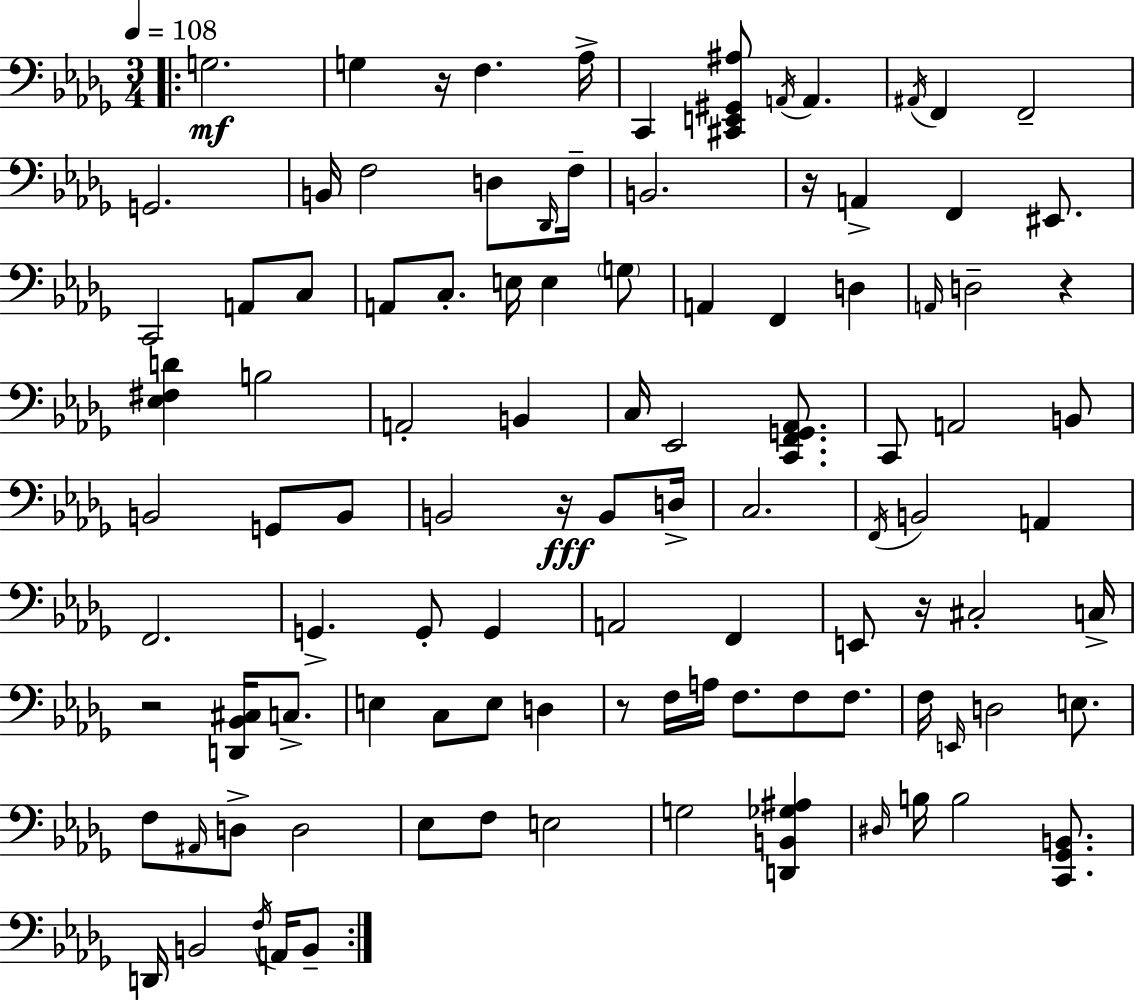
{
  \clef bass
  \numericTimeSignature
  \time 3/4
  \key bes \minor
  \tempo 4 = 108
  \repeat volta 2 { \bar ".|:" g2.\mf | g4 r16 f4. aes16-> | c,4 <cis, e, gis, ais>8 \acciaccatura { a,16 } a,4. | \acciaccatura { ais,16 } f,4 f,2-- | \break g,2. | b,16 f2 d8 \grace { des,16 } f16-- | b,2. | r16 a,4-> f,4 eis,8. | \break c,2 a,8 c8 | a,8 c8.-. e16 e4 \parenthesize g8 | a,4 f,4 d4 | \grace { a,16 } d2-- r4 | \break <ees fis d'>4 b2 | a,2-. b,4 | c16 ees,2 <c, f, g, aes,>8. | c,8 a,2 b,8 | \break b,2 g,8 b,8 | b,2 r16\fff b,8 d16-> | c2. | \acciaccatura { f,16 } b,2 a,4 | \break f,2. | g,4.-> g,8-. g,4 | a,2 f,4 | e,8 r16 cis2-. c16-> | \break r2 <d, bes, cis>16 c8.-> | e4 c8 e8 d4 | r8 f16 a16 f8. f8 f8. | f16 \grace { e,16 } d2 e8. | \break f8 \grace { ais,16 } d8-> d2 | ees8 f8 e2 | g2 <d, b, ges ais>4 | \grace { dis16 } b16 b2 <c, ges, b,>8. | \break d,16 b,2 \acciaccatura { f16 } a,16 b,8-- | }
}